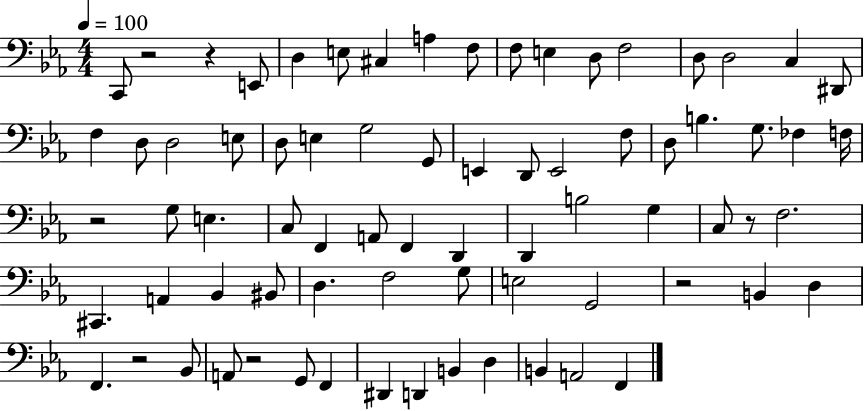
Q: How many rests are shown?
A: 7